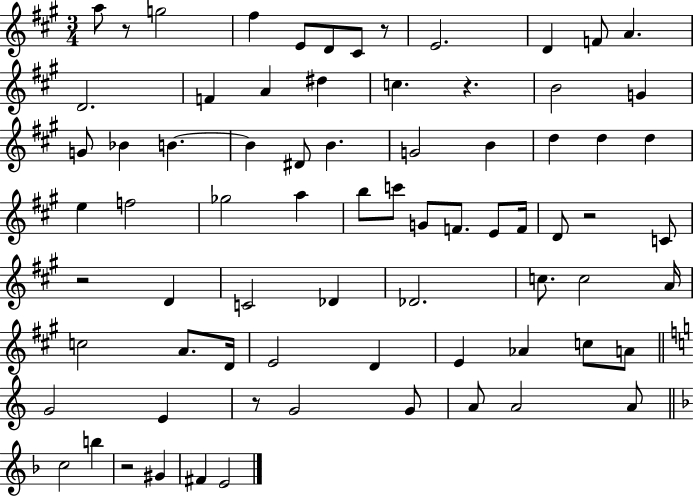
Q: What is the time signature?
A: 3/4